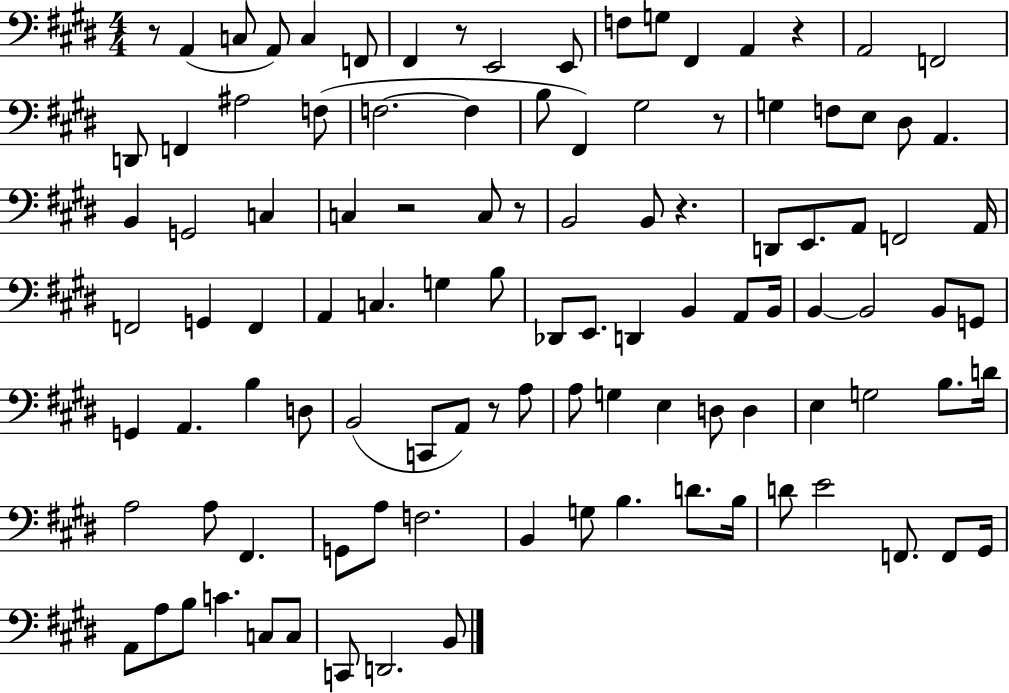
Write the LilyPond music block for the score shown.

{
  \clef bass
  \numericTimeSignature
  \time 4/4
  \key e \major
  r8 a,4( c8 a,8) c4 f,8 | fis,4 r8 e,2 e,8 | f8 g8 fis,4 a,4 r4 | a,2 f,2 | \break d,8 f,4 ais2 f8( | f2.~ f4 | b8 fis,4) gis2 r8 | g4 f8 e8 dis8 a,4. | \break b,4 g,2 c4 | c4 r2 c8 r8 | b,2 b,8 r4. | d,8 e,8. a,8 f,2 a,16 | \break f,2 g,4 f,4 | a,4 c4. g4 b8 | des,8 e,8. d,4 b,4 a,8 b,16 | b,4~ b,2 b,8 g,8 | \break g,4 a,4. b4 d8 | b,2( c,8 a,8) r8 a8 | a8 g4 e4 d8 d4 | e4 g2 b8. d'16 | \break a2 a8 fis,4. | g,8 a8 f2. | b,4 g8 b4. d'8. b16 | d'8 e'2 f,8. f,8 gis,16 | \break a,8 a8 b8 c'4. c8 c8 | c,8 d,2. b,8 | \bar "|."
}